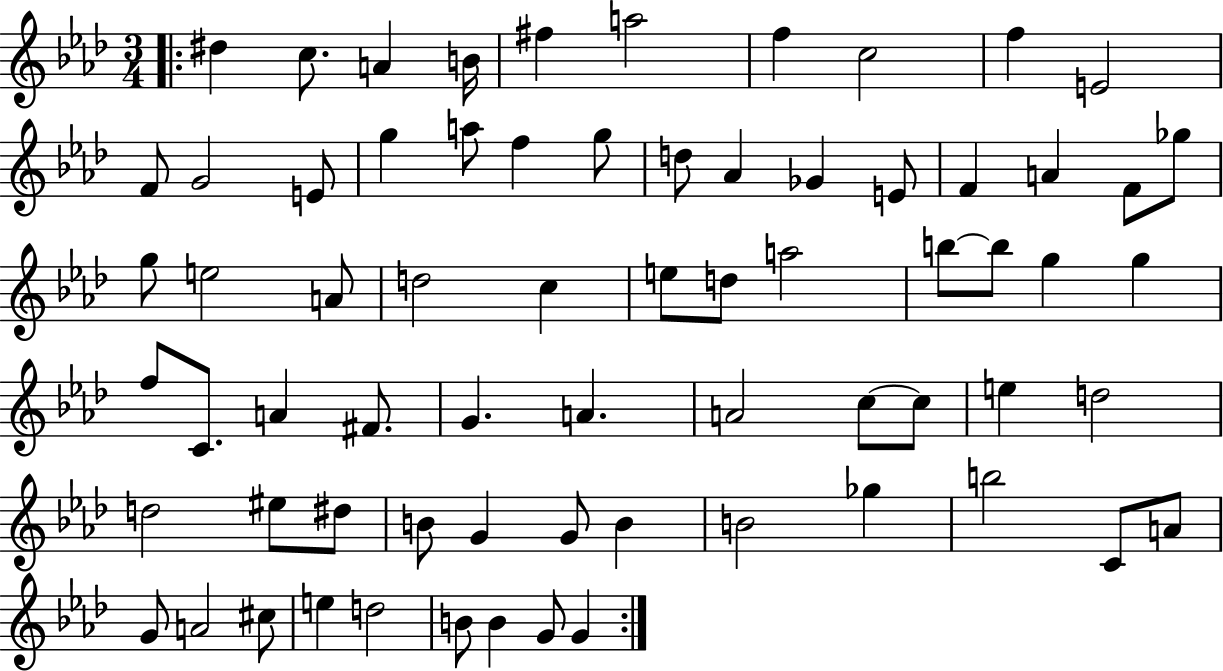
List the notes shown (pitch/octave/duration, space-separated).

D#5/q C5/e. A4/q B4/s F#5/q A5/h F5/q C5/h F5/q E4/h F4/e G4/h E4/e G5/q A5/e F5/q G5/e D5/e Ab4/q Gb4/q E4/e F4/q A4/q F4/e Gb5/e G5/e E5/h A4/e D5/h C5/q E5/e D5/e A5/h B5/e B5/e G5/q G5/q F5/e C4/e. A4/q F#4/e. G4/q. A4/q. A4/h C5/e C5/e E5/q D5/h D5/h E#5/e D#5/e B4/e G4/q G4/e B4/q B4/h Gb5/q B5/h C4/e A4/e G4/e A4/h C#5/e E5/q D5/h B4/e B4/q G4/e G4/q